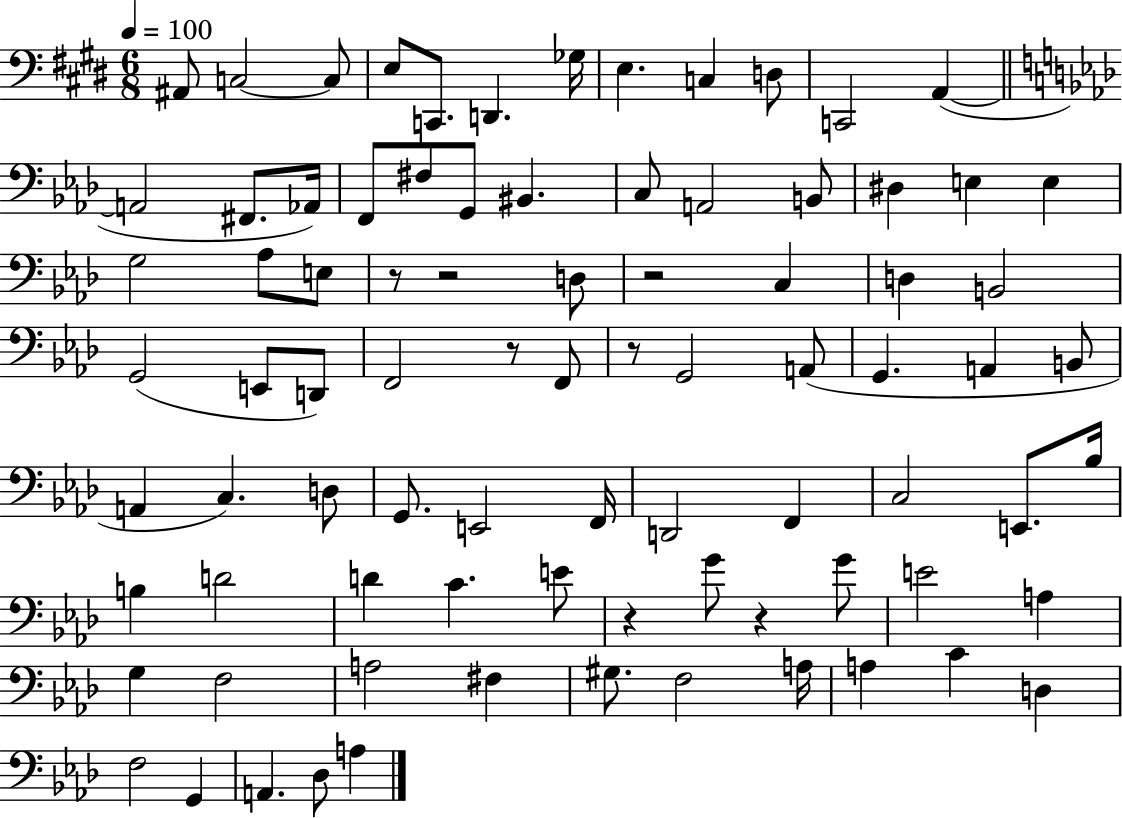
X:1
T:
M:6/8
L:1/8
Q:1/4=100
K:E clef=bass
^A,, =C,4- =C, | E, =C,,3/2 =D,,3 _G,/2 | E,3 =C,2 =D, | =C,,4 (A,,2- ||
K:Ab clef=bass
=A,,4 ^F,,3/2 _A,,/2) | F,, ^F, G,, ^B,,3 | C, =A,,4 =B,, | ^D,2 =E,2 =E,2 |
G,4 A, =E, | z z4 =D, | z4 C,2 | =D,2 =B,,4 |
(G,,4 =E,, =D,,) | F,,4 z F,, | z G,,4 (=A,, | G,,3 =A,,2 =B,, |
=A,,2 C,3) =D, | G,,3/2 =E,,4 F,,/2 | =D,,4 F,,2 | C,4 =E,,3/2 B,/2 |
=B,2 =D4 | =D2 C3 =E | z2 G z2 G | =E4 =A,2 |
G,2 F,4 | =A,4 ^F,2 | ^G,3/2 F,4 =A,/2 | =A,2 C2 =D,2 |
F,4 G,,2 | =A,,3 D, =A,2 |]